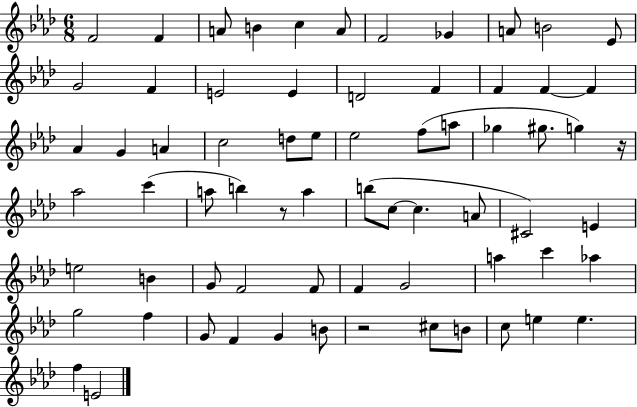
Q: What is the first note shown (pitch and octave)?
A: F4